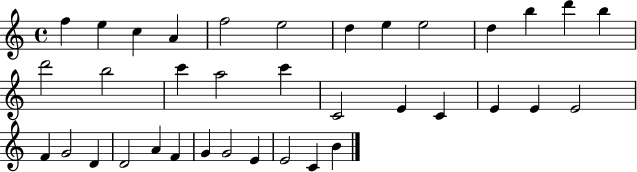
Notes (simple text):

F5/q E5/q C5/q A4/q F5/h E5/h D5/q E5/q E5/h D5/q B5/q D6/q B5/q D6/h B5/h C6/q A5/h C6/q C4/h E4/q C4/q E4/q E4/q E4/h F4/q G4/h D4/q D4/h A4/q F4/q G4/q G4/h E4/q E4/h C4/q B4/q